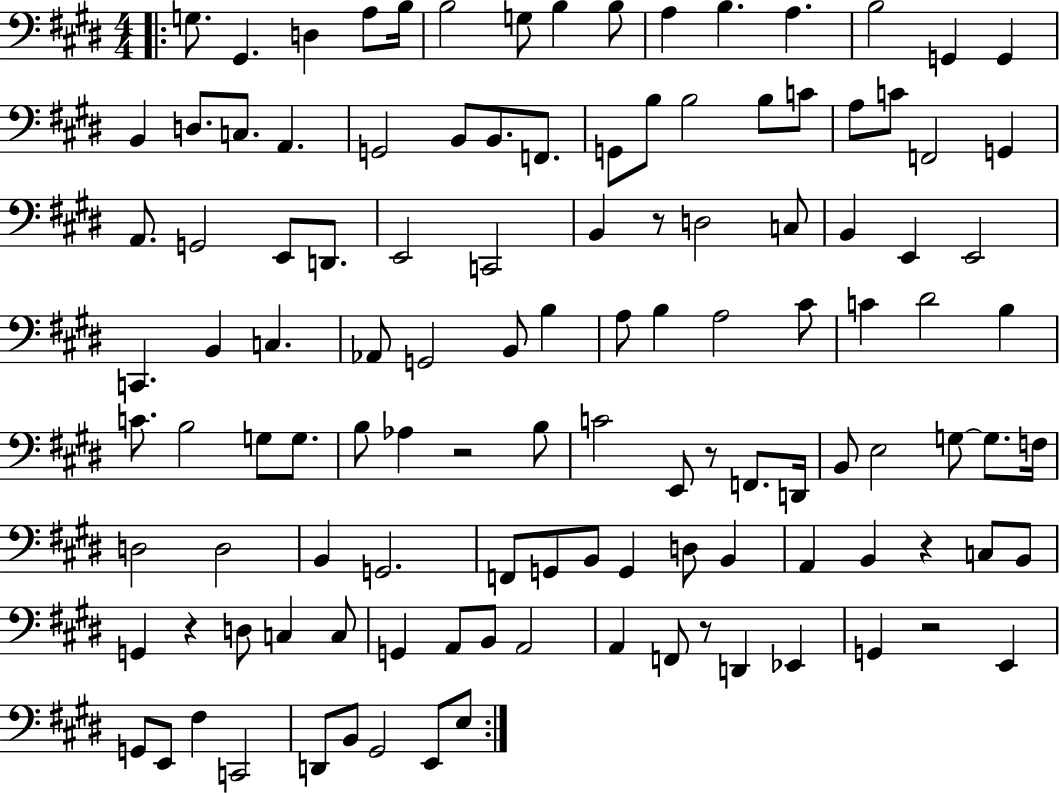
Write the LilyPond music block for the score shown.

{
  \clef bass
  \numericTimeSignature
  \time 4/4
  \key e \major
  \repeat volta 2 { \bar ".|:" g8. gis,4. d4 a8 b16 | b2 g8 b4 b8 | a4 b4. a4. | b2 g,4 g,4 | \break b,4 d8. c8. a,4. | g,2 b,8 b,8. f,8. | g,8 b8 b2 b8 c'8 | a8 c'8 f,2 g,4 | \break a,8. g,2 e,8 d,8. | e,2 c,2 | b,4 r8 d2 c8 | b,4 e,4 e,2 | \break c,4. b,4 c4. | aes,8 g,2 b,8 b4 | a8 b4 a2 cis'8 | c'4 dis'2 b4 | \break c'8. b2 g8 g8. | b8 aes4 r2 b8 | c'2 e,8 r8 f,8. d,16 | b,8 e2 g8~ g8. f16 | \break d2 d2 | b,4 g,2. | f,8 g,8 b,8 g,4 d8 b,4 | a,4 b,4 r4 c8 b,8 | \break g,4 r4 d8 c4 c8 | g,4 a,8 b,8 a,2 | a,4 f,8 r8 d,4 ees,4 | g,4 r2 e,4 | \break g,8 e,8 fis4 c,2 | d,8 b,8 gis,2 e,8 e8 | }
}